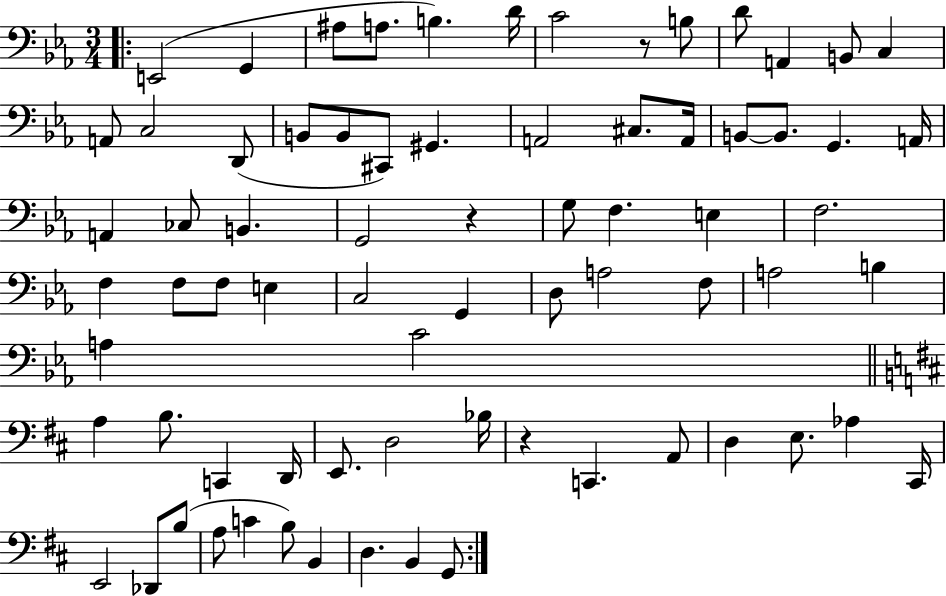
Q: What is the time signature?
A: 3/4